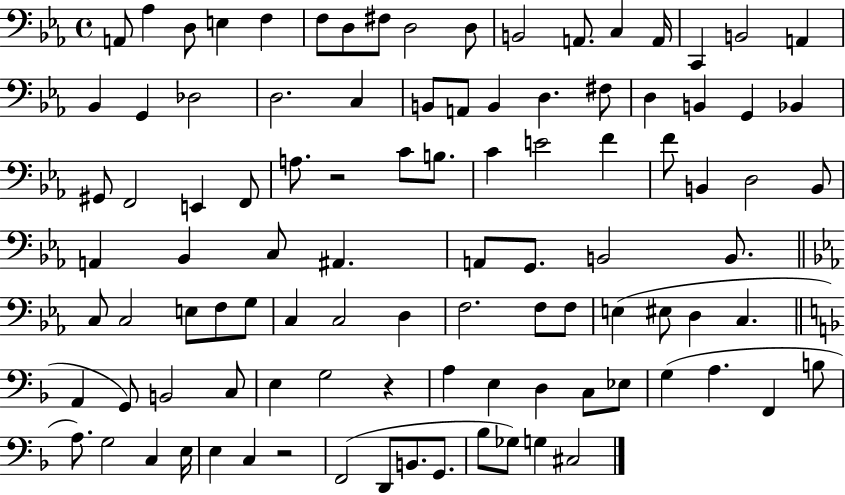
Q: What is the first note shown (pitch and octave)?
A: A2